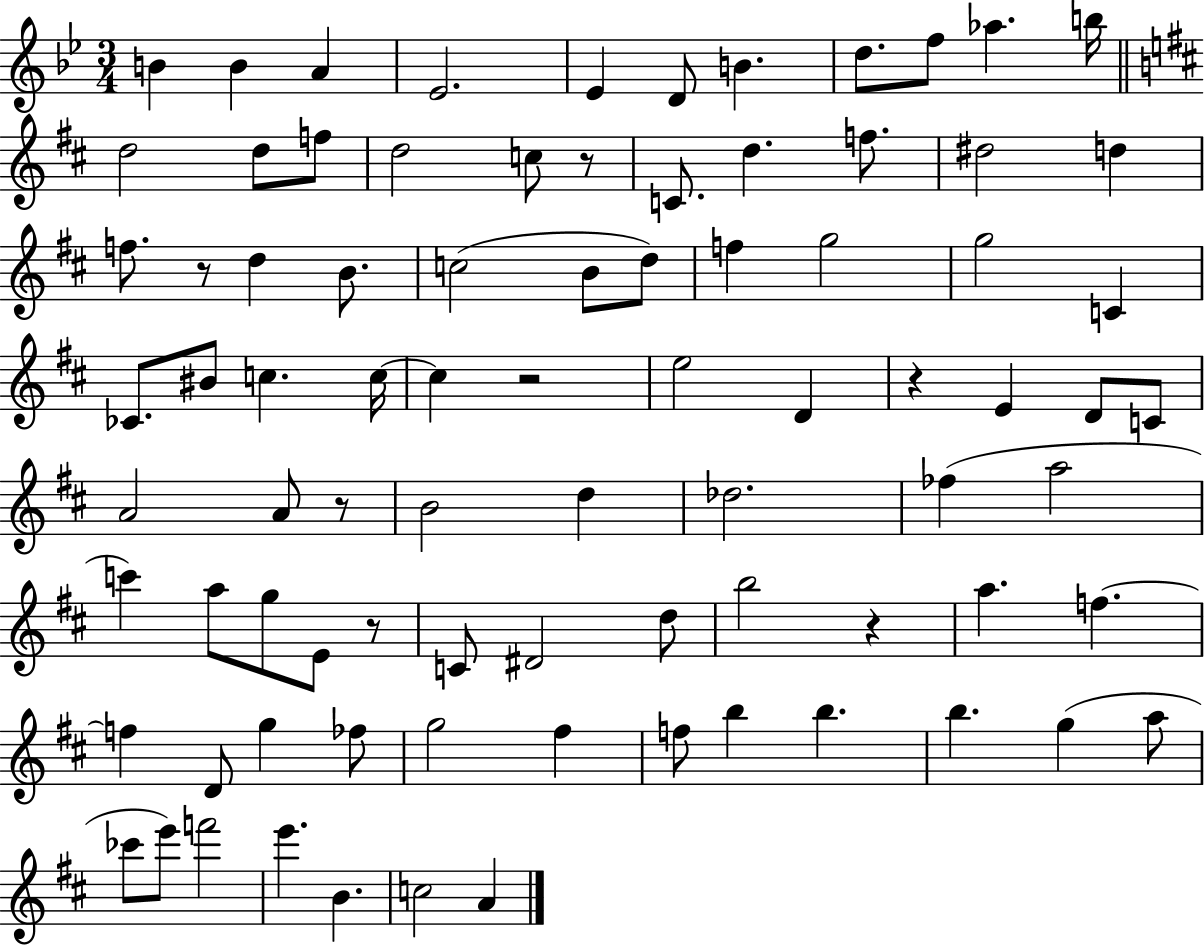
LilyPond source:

{
  \clef treble
  \numericTimeSignature
  \time 3/4
  \key bes \major
  b'4 b'4 a'4 | ees'2. | ees'4 d'8 b'4. | d''8. f''8 aes''4. b''16 | \break \bar "||" \break \key d \major d''2 d''8 f''8 | d''2 c''8 r8 | c'8. d''4. f''8. | dis''2 d''4 | \break f''8. r8 d''4 b'8. | c''2( b'8 d''8) | f''4 g''2 | g''2 c'4 | \break ces'8. bis'8 c''4. c''16~ | c''4 r2 | e''2 d'4 | r4 e'4 d'8 c'8 | \break a'2 a'8 r8 | b'2 d''4 | des''2. | fes''4( a''2 | \break c'''4) a''8 g''8 e'8 r8 | c'8 dis'2 d''8 | b''2 r4 | a''4. f''4.~ | \break f''4 d'8 g''4 fes''8 | g''2 fis''4 | f''8 b''4 b''4. | b''4. g''4( a''8 | \break ces'''8 e'''8) f'''2 | e'''4. b'4. | c''2 a'4 | \bar "|."
}